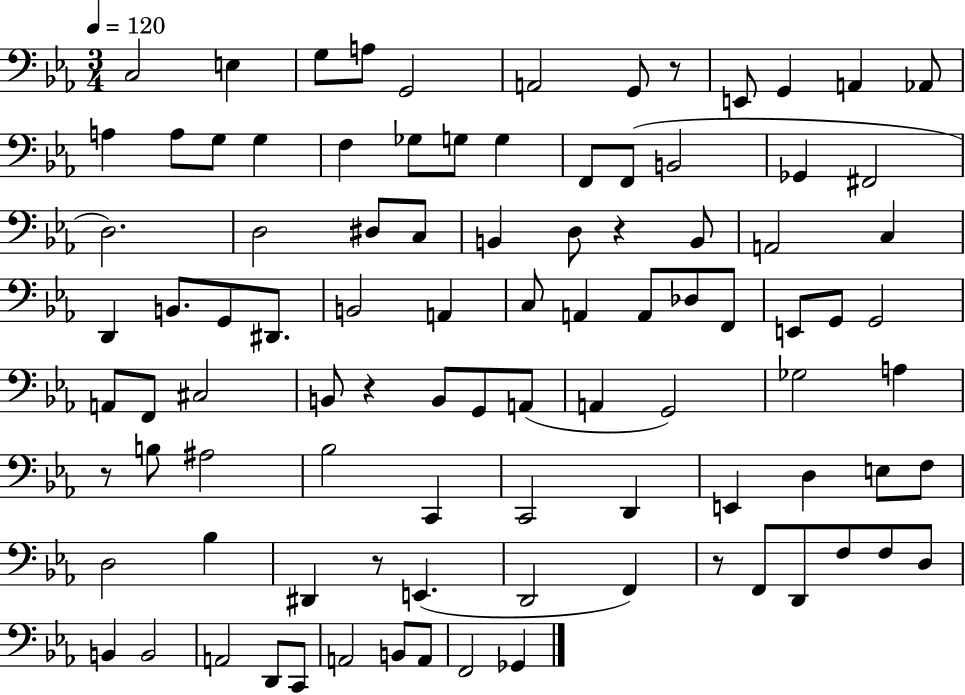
C3/h E3/q G3/e A3/e G2/h A2/h G2/e R/e E2/e G2/q A2/q Ab2/e A3/q A3/e G3/e G3/q F3/q Gb3/e G3/e G3/q F2/e F2/e B2/h Gb2/q F#2/h D3/h. D3/h D#3/e C3/e B2/q D3/e R/q B2/e A2/h C3/q D2/q B2/e. G2/e D#2/e. B2/h A2/q C3/e A2/q A2/e Db3/e F2/e E2/e G2/e G2/h A2/e F2/e C#3/h B2/e R/q B2/e G2/e A2/e A2/q G2/h Gb3/h A3/q R/e B3/e A#3/h Bb3/h C2/q C2/h D2/q E2/q D3/q E3/e F3/e D3/h Bb3/q D#2/q R/e E2/q. D2/h F2/q R/e F2/e D2/e F3/e F3/e D3/e B2/q B2/h A2/h D2/e C2/e A2/h B2/e A2/e F2/h Gb2/q